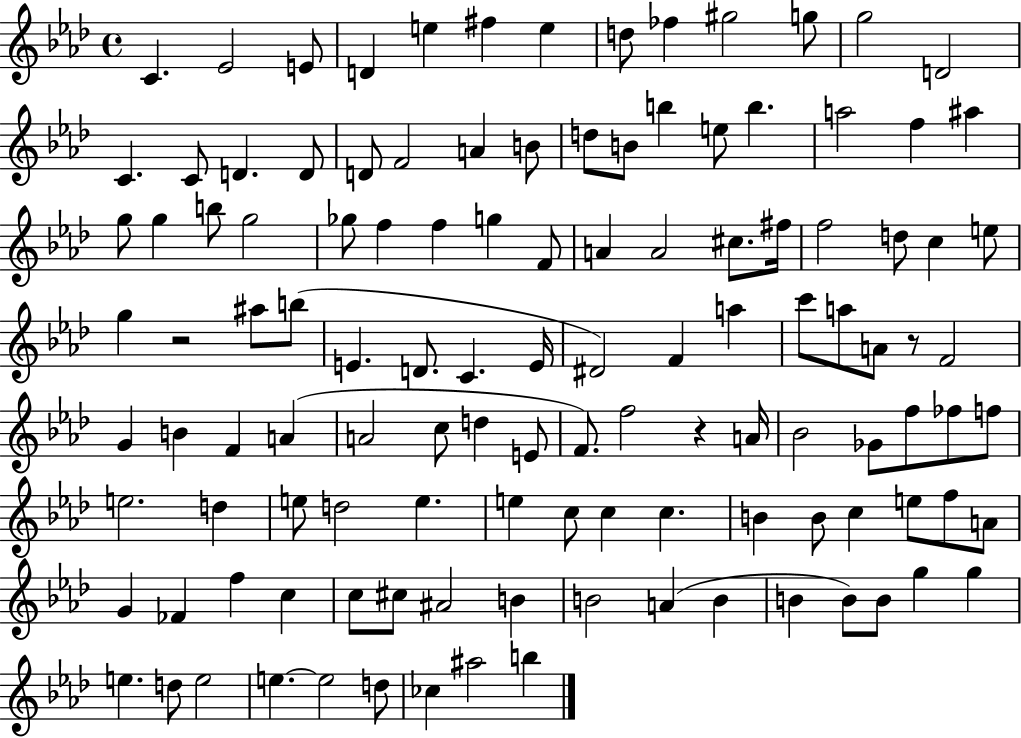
X:1
T:
M:C
L:1/8
K:Ab
C3 E4 =E | =D2 =e2 ^f2 =e2 | =d _f2 ^g4 =g | g4 =D4 |
C3 C =D3 =D | =D F4 =A2 =B | =d =B =b2 =e =b3 | =a4 f2 ^a2 |
g g2 =b g4 | _g f2 f2 =g2 F | =A2 =A4 ^c3/2 ^f/2 | f4 =d c2 =e |
g2 z4 ^a (=b | =E3 =D3/2 C3 =E/2 | ^D4) F2 =a2 | c' =a =A z F4 |
G2 =B2 F2 (=A2 | =A4 c =d2 =E | F3/2) f4 z2 =A/2 | B4 _G f _f =f |
=e6 =d2 | =e =d4 =e3 | =e2 c c2 c3 | =B2 =B c2 =e f =A |
G2 _F2 =f2 c2 | c ^c ^A4 =B2 | =B4 (=A2 =B2 | =B2 =B) =B g2 g2 |
=e3 =d =e4 | =e3- =e4 =d | _c2 ^a4 =b2 |]